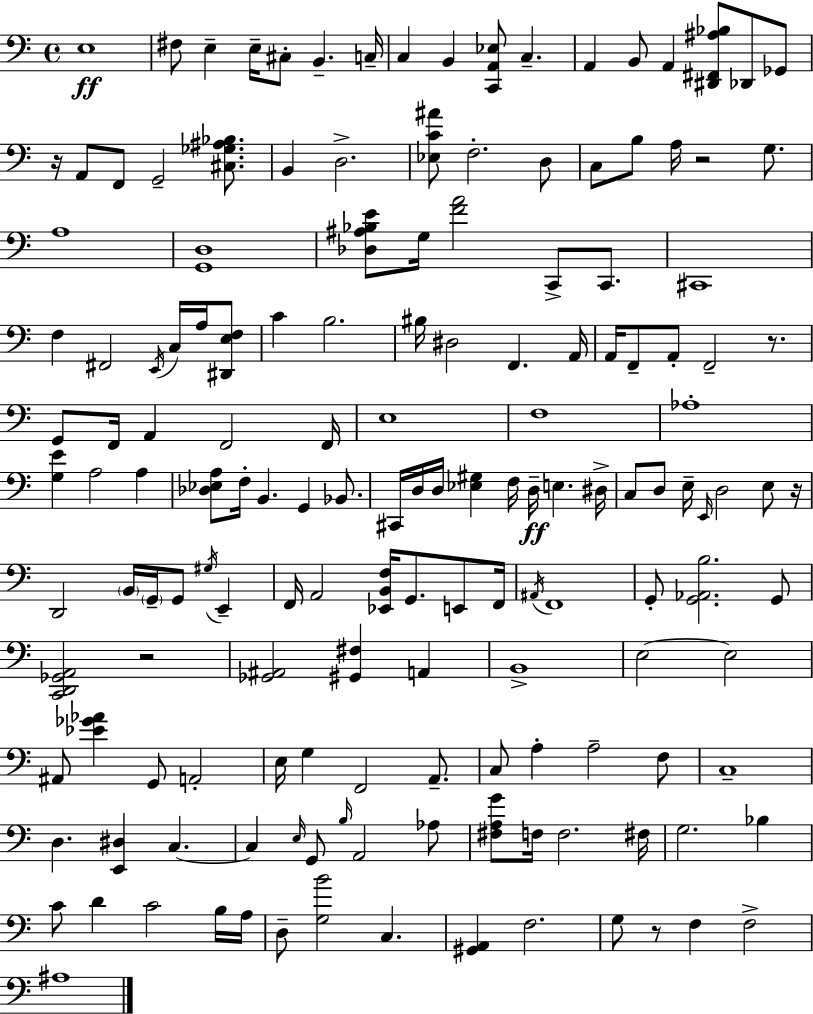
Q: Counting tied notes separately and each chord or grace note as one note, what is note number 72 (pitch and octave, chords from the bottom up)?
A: D3